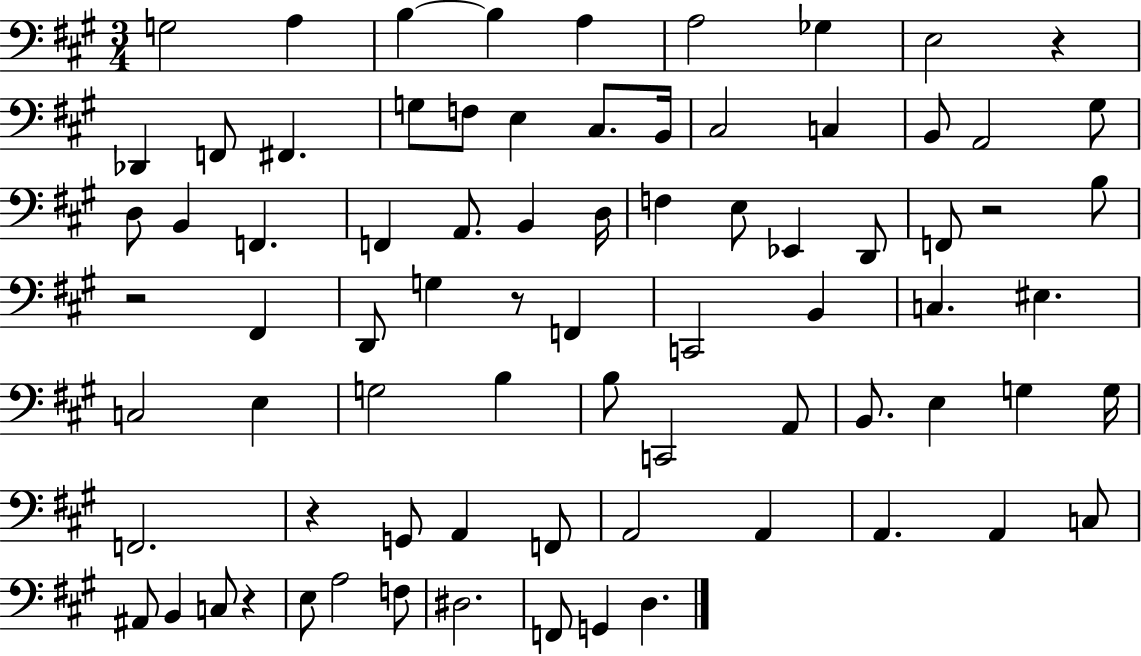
{
  \clef bass
  \numericTimeSignature
  \time 3/4
  \key a \major
  g2 a4 | b4~ b4 a4 | a2 ges4 | e2 r4 | \break des,4 f,8 fis,4. | g8 f8 e4 cis8. b,16 | cis2 c4 | b,8 a,2 gis8 | \break d8 b,4 f,4. | f,4 a,8. b,4 d16 | f4 e8 ees,4 d,8 | f,8 r2 b8 | \break r2 fis,4 | d,8 g4 r8 f,4 | c,2 b,4 | c4. eis4. | \break c2 e4 | g2 b4 | b8 c,2 a,8 | b,8. e4 g4 g16 | \break f,2. | r4 g,8 a,4 f,8 | a,2 a,4 | a,4. a,4 c8 | \break ais,8 b,4 c8 r4 | e8 a2 f8 | dis2. | f,8 g,4 d4. | \break \bar "|."
}